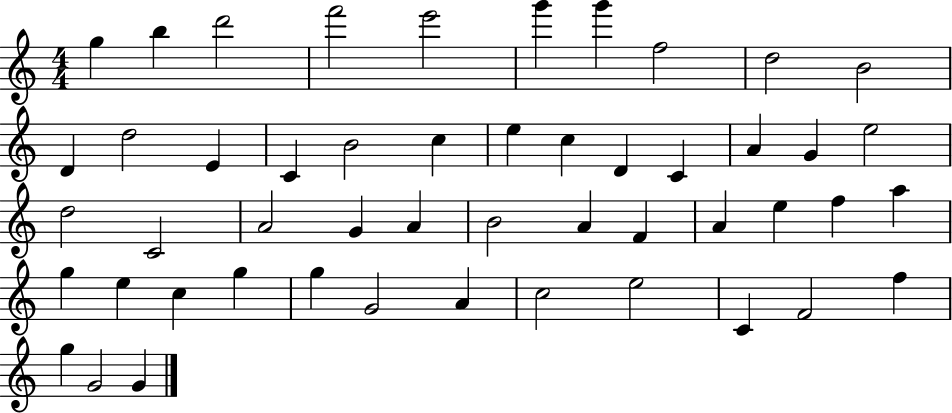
{
  \clef treble
  \numericTimeSignature
  \time 4/4
  \key c \major
  g''4 b''4 d'''2 | f'''2 e'''2 | g'''4 g'''4 f''2 | d''2 b'2 | \break d'4 d''2 e'4 | c'4 b'2 c''4 | e''4 c''4 d'4 c'4 | a'4 g'4 e''2 | \break d''2 c'2 | a'2 g'4 a'4 | b'2 a'4 f'4 | a'4 e''4 f''4 a''4 | \break g''4 e''4 c''4 g''4 | g''4 g'2 a'4 | c''2 e''2 | c'4 f'2 f''4 | \break g''4 g'2 g'4 | \bar "|."
}